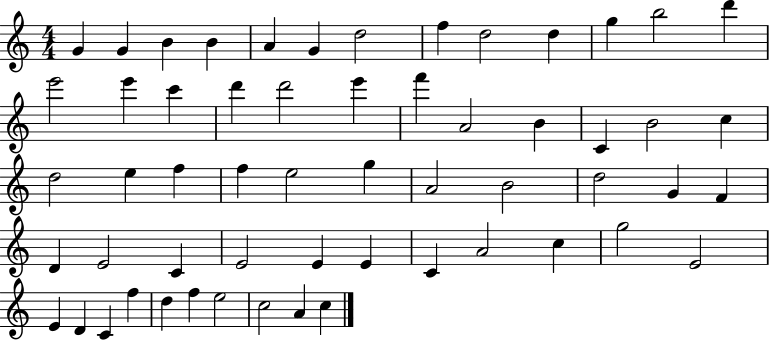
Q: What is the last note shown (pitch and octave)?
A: C5